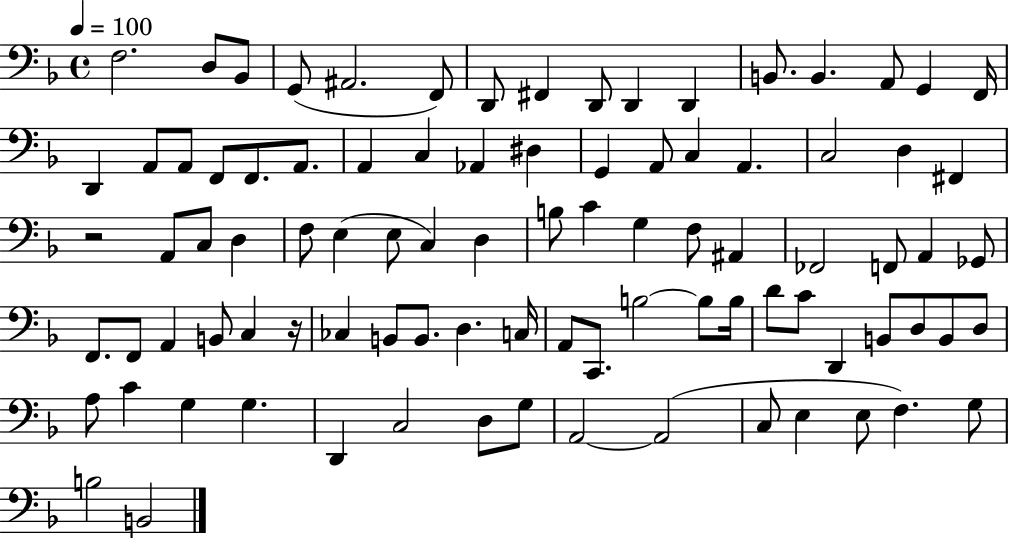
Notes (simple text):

F3/h. D3/e Bb2/e G2/e A#2/h. F2/e D2/e F#2/q D2/e D2/q D2/q B2/e. B2/q. A2/e G2/q F2/s D2/q A2/e A2/e F2/e F2/e. A2/e. A2/q C3/q Ab2/q D#3/q G2/q A2/e C3/q A2/q. C3/h D3/q F#2/q R/h A2/e C3/e D3/q F3/e E3/q E3/e C3/q D3/q B3/e C4/q G3/q F3/e A#2/q Fb2/h F2/e A2/q Gb2/e F2/e. F2/e A2/q B2/e C3/q R/s Cb3/q B2/e B2/e. D3/q. C3/s A2/e C2/e. B3/h B3/e B3/s D4/e C4/e D2/q B2/e D3/e B2/e D3/e A3/e C4/q G3/q G3/q. D2/q C3/h D3/e G3/e A2/h A2/h C3/e E3/q E3/e F3/q. G3/e B3/h B2/h